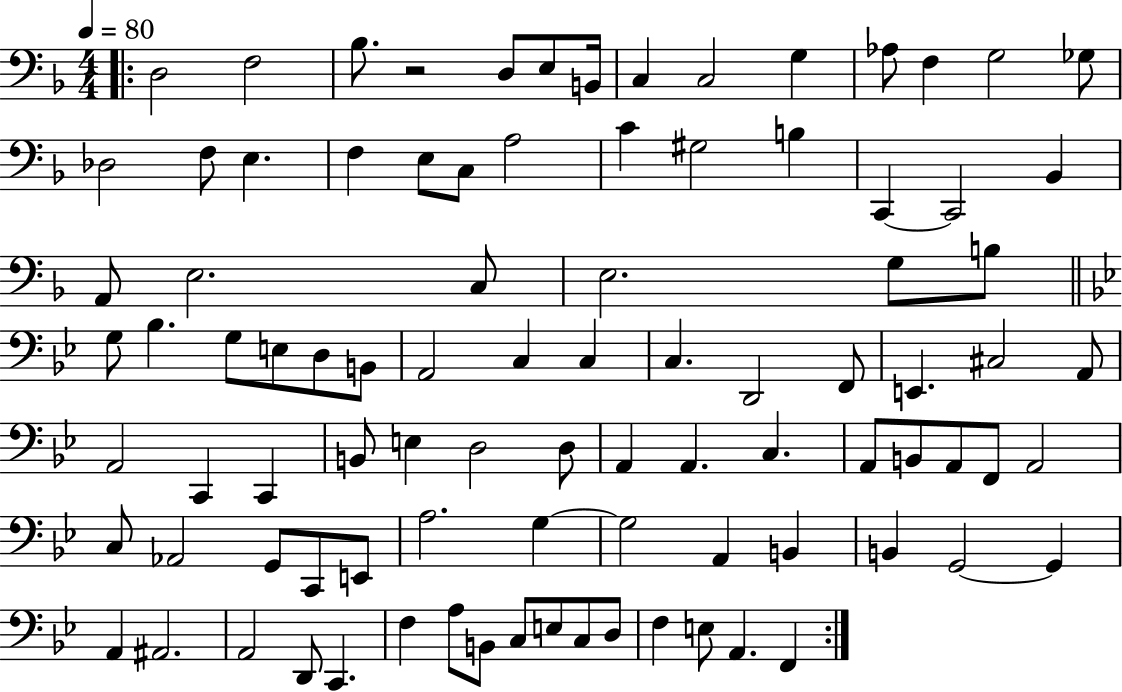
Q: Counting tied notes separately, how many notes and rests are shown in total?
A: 92